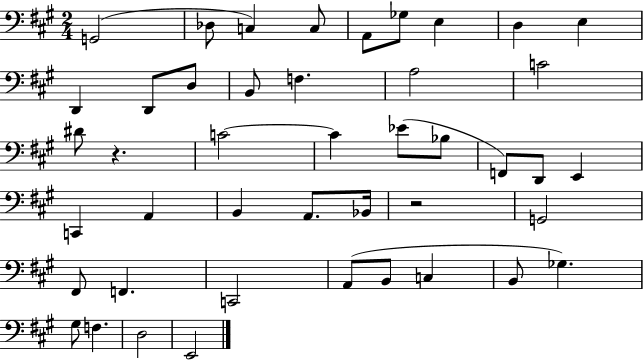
X:1
T:
M:2/4
L:1/8
K:A clef=bass
(=G,,4 | _D, =C,2) =C, | A,, _G, E,2 | D,2 E,2 |
D,,2 D,, D, | B,, =F,3 | A,4 | =C4 |
^D z3 | =C4- | =C2 (_E _B, | =F,,) D,, E,,2 |
=C,,2 A,,2 | B,,2 A,,3/2 _B,,/2 | z4 | =G,,4 |
F,, =F,,3 | =C,,4 | (A,, B,, =C,2 | B,, _G,3) |
G, =F,3 | D,4 | E,,4 |]